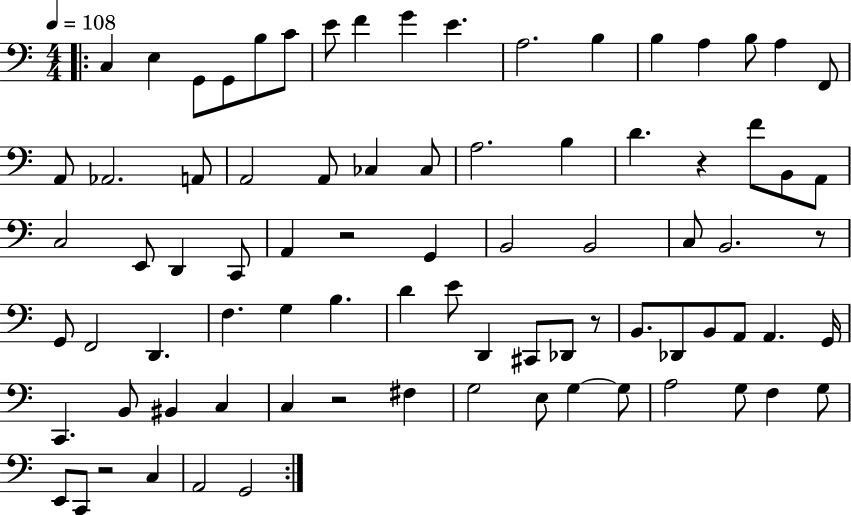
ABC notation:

X:1
T:
M:4/4
L:1/8
Q:1/4=108
K:C clef=bass
|: C,2 E,2 G,, G,, B, C | E F2 G2 E3 | A,6 B,2 | B,2 A,2 B, A,2 F,, |
A,, _A,,6 =A,, | A,,4 A,, _C,2 _C, | A,6 B,2 | D3 z2 F B,, A,, |
C,4 E,, D,,2 C,, | A,,2 z4 G,,2 | B,,4 B,,4 | C, B,,6 z |
G,, F,,4 D,,3 | F,3 G,2 B,3 | D2 E D,,2 ^C,, _D,, z | B,,3/2 _D,, B,, A,, A,,3 G,,/2 |
C,,3 B,, ^B,,2 C,2 | C,2 z4 ^F,2 | G,4 E, G,2- G, | A,4 G, F,2 G, |
E,, C,, z4 C,2 | A,,4 G,,4 :|